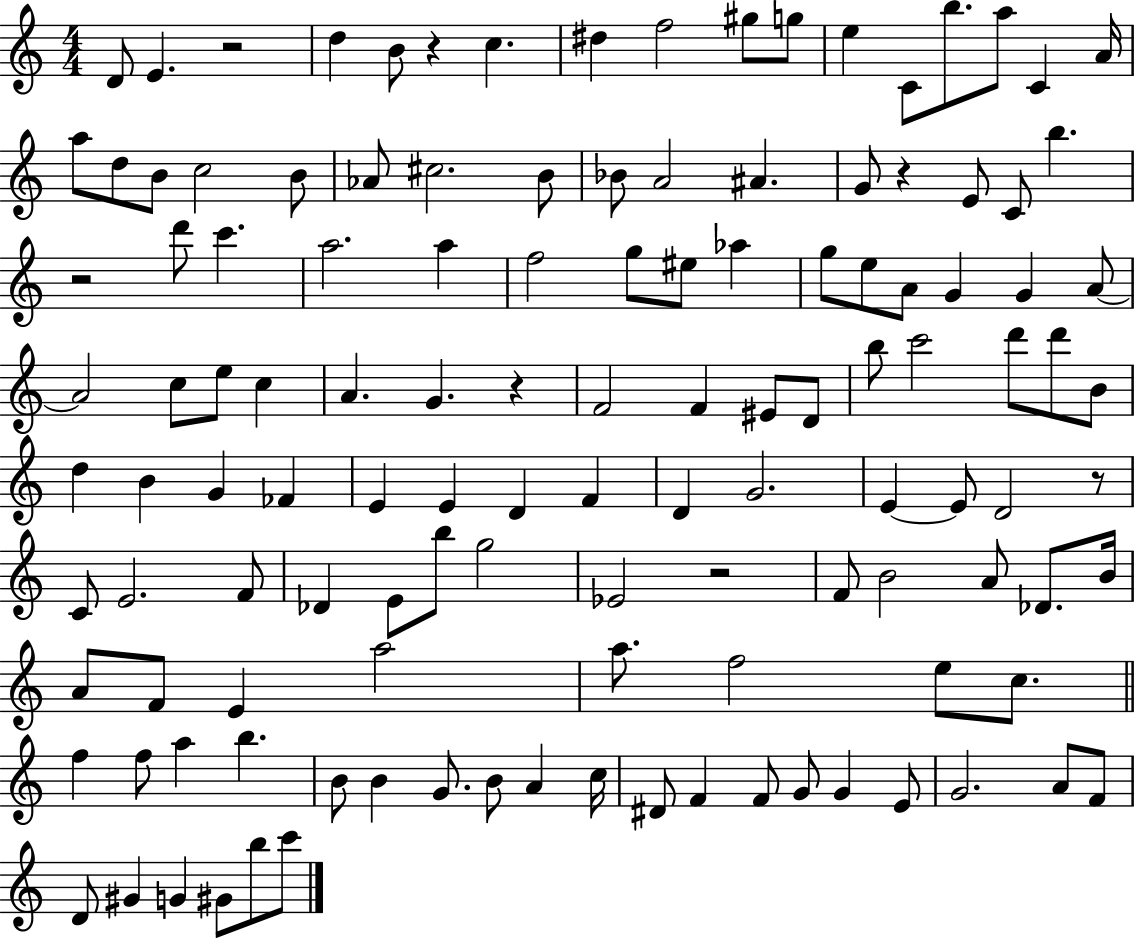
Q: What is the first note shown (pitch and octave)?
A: D4